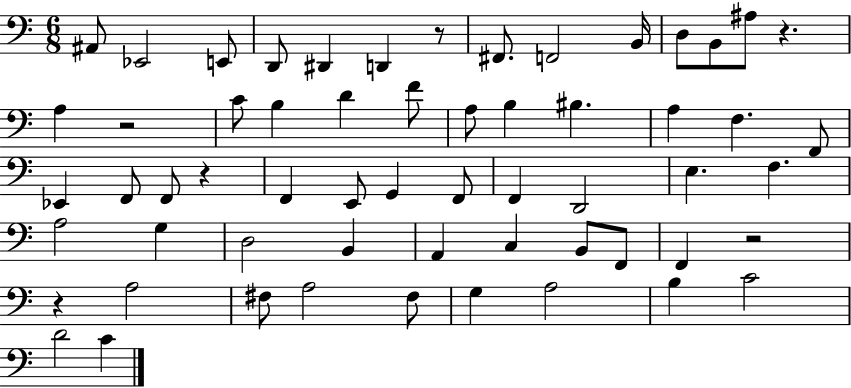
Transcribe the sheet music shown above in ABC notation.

X:1
T:
M:6/8
L:1/8
K:C clef=bass
^A,, _E,,4 =E,, | D,, ^D,,2 =D,,2 z | ^F,,3/2 =F,,4 B,,/2 | D, B,, ^A, z3 |
A,2 z4 | C B,2 D2 F | A, B,2 ^B,3 | A,2 F,3 F,, |
_E,,2 F,, F,, z2 | F,,2 E,, G,,2 F,, | F,,2 D,,4 | E,3 F,3 |
A,4 G,2 | D,4 B,,2 | A,,2 C,2 B,, F,, | F,,2 z4 |
z2 A,4 | ^F, A,4 ^F, | G,2 A,4 | B,2 C4 |
D4 C2 |]